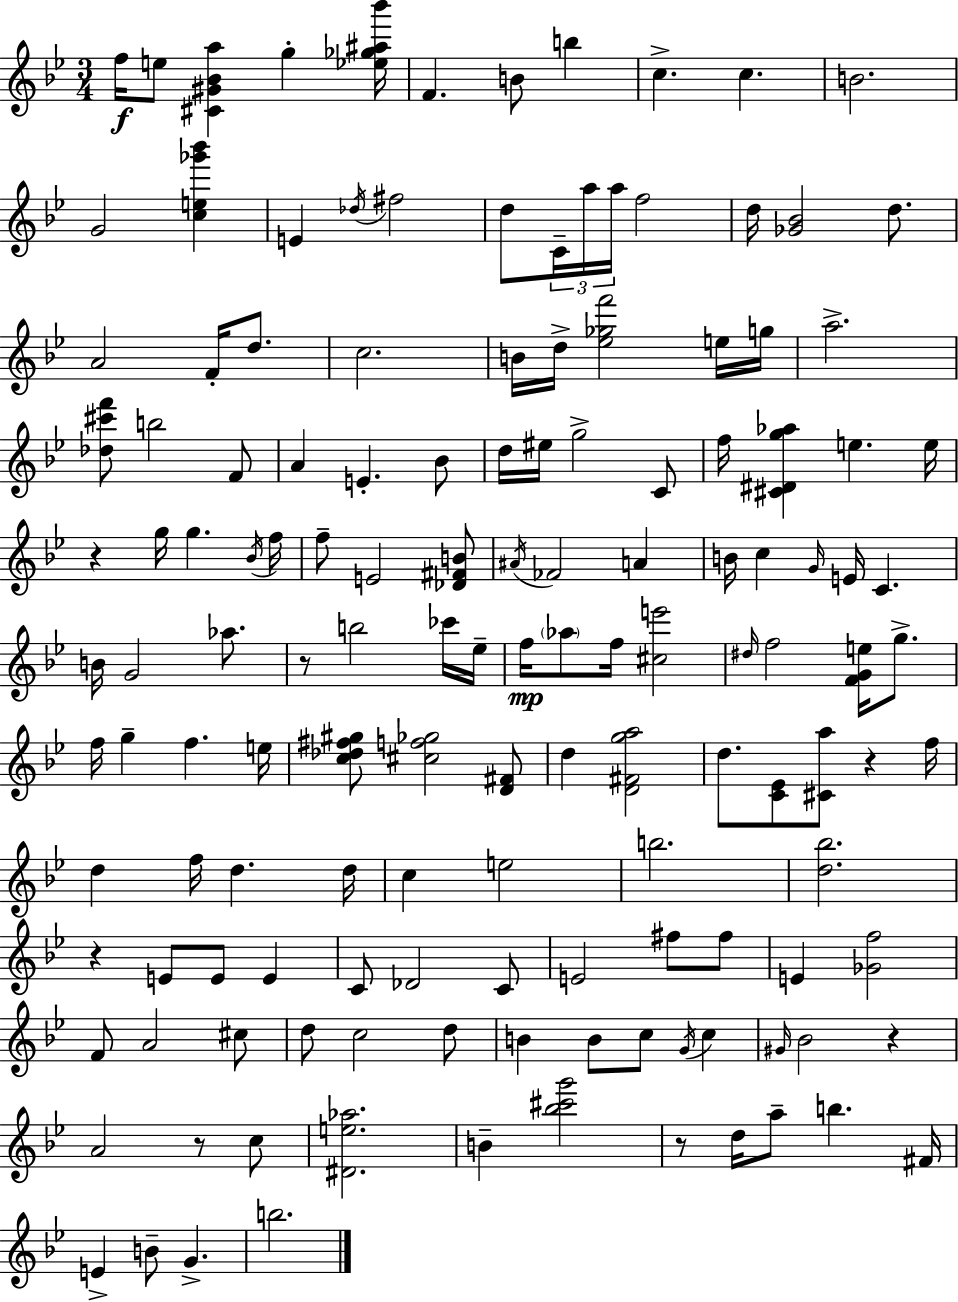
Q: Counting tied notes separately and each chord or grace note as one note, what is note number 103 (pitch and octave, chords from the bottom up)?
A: Db4